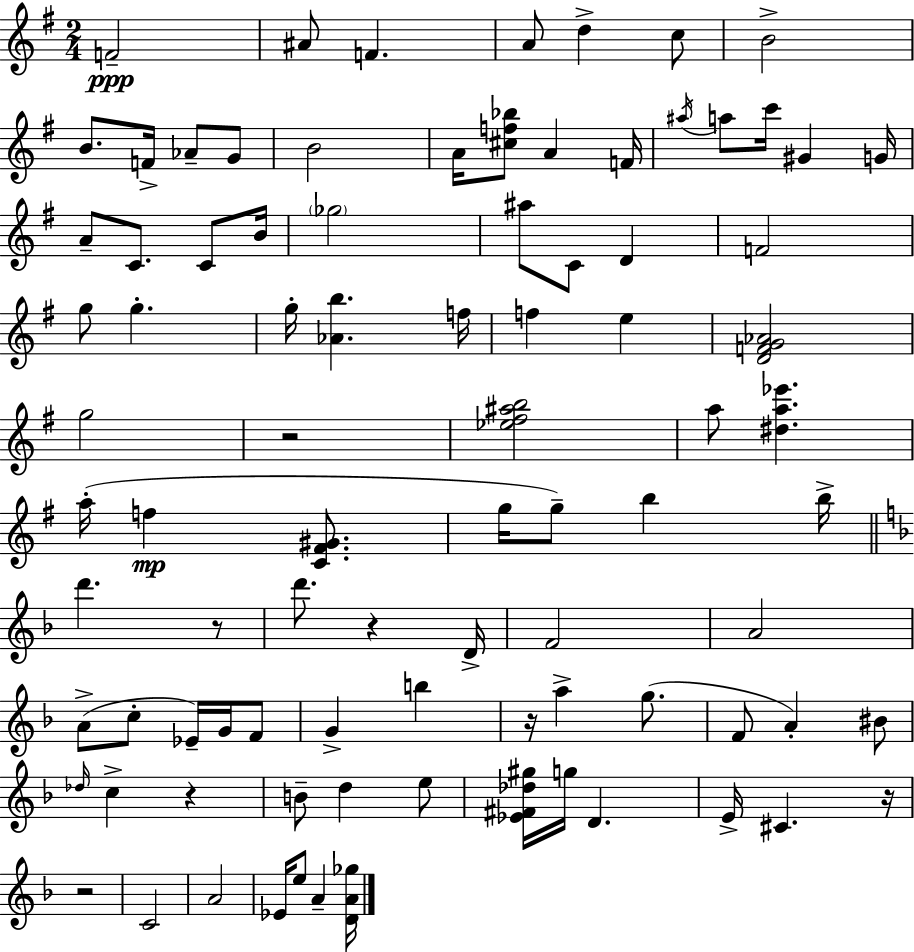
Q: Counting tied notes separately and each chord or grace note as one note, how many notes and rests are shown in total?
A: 89